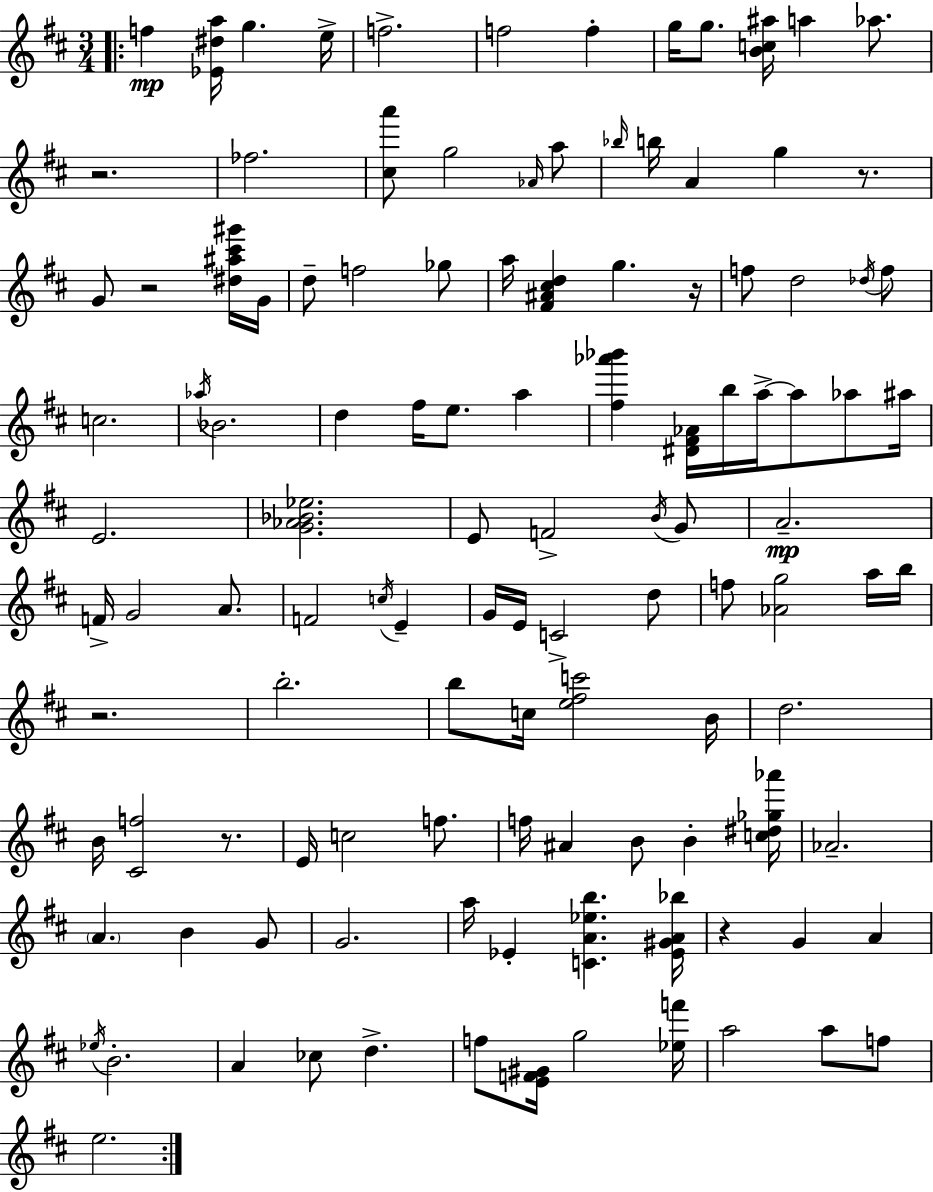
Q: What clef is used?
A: treble